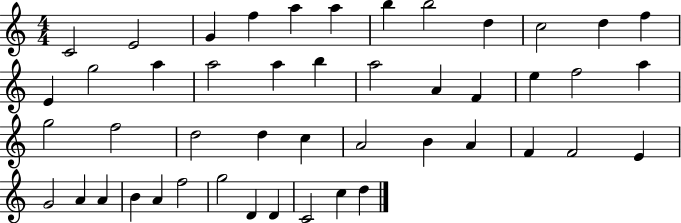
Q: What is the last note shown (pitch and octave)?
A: D5